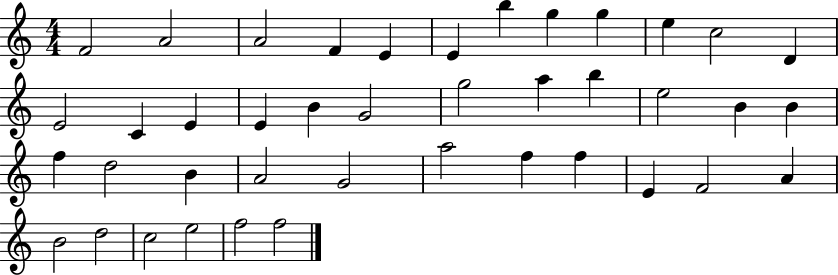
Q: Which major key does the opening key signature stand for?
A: C major